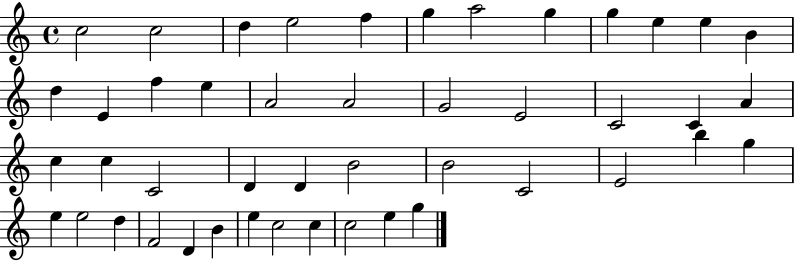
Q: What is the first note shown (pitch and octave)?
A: C5